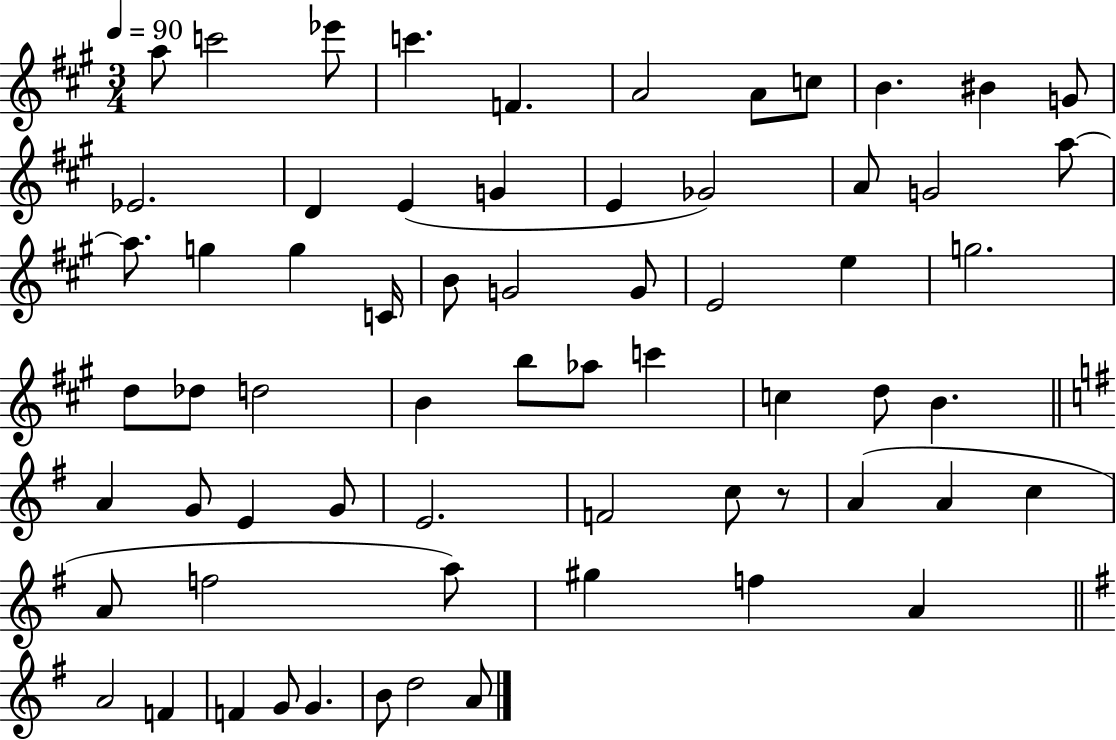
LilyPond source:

{
  \clef treble
  \numericTimeSignature
  \time 3/4
  \key a \major
  \tempo 4 = 90
  a''8 c'''2 ees'''8 | c'''4. f'4. | a'2 a'8 c''8 | b'4. bis'4 g'8 | \break ees'2. | d'4 e'4( g'4 | e'4 ges'2) | a'8 g'2 a''8~ | \break a''8. g''4 g''4 c'16 | b'8 g'2 g'8 | e'2 e''4 | g''2. | \break d''8 des''8 d''2 | b'4 b''8 aes''8 c'''4 | c''4 d''8 b'4. | \bar "||" \break \key g \major a'4 g'8 e'4 g'8 | e'2. | f'2 c''8 r8 | a'4( a'4 c''4 | \break a'8 f''2 a''8) | gis''4 f''4 a'4 | \bar "||" \break \key g \major a'2 f'4 | f'4 g'8 g'4. | b'8 d''2 a'8 | \bar "|."
}